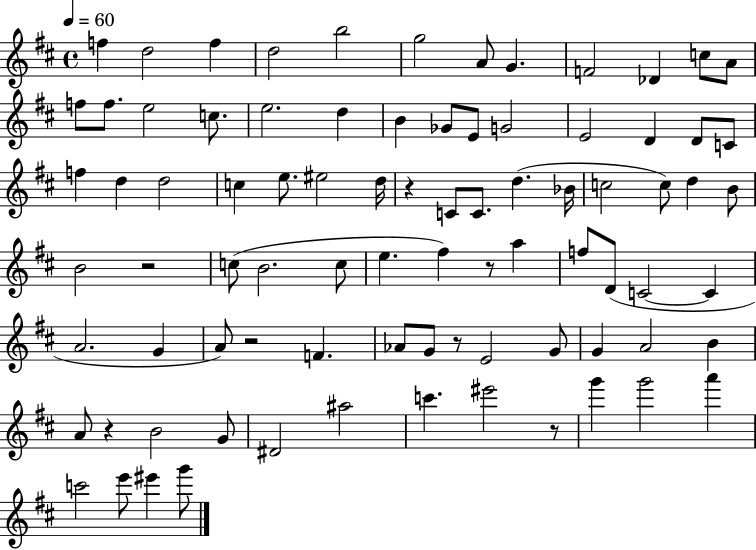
F5/q D5/h F5/q D5/h B5/h G5/h A4/e G4/q. F4/h Db4/q C5/e A4/e F5/e F5/e. E5/h C5/e. E5/h. D5/q B4/q Gb4/e E4/e G4/h E4/h D4/q D4/e C4/e F5/q D5/q D5/h C5/q E5/e. E#5/h D5/s R/q C4/e C4/e. D5/q. Bb4/s C5/h C5/e D5/q B4/e B4/h R/h C5/e B4/h. C5/e E5/q. F#5/q R/e A5/q F5/e D4/e C4/h C4/q A4/h. G4/q A4/e R/h F4/q. Ab4/e G4/e R/e E4/h G4/e G4/q A4/h B4/q A4/e R/q B4/h G4/e D#4/h A#5/h C6/q. E#6/h R/e G6/q G6/h A6/q C6/h E6/e E#6/q G6/e